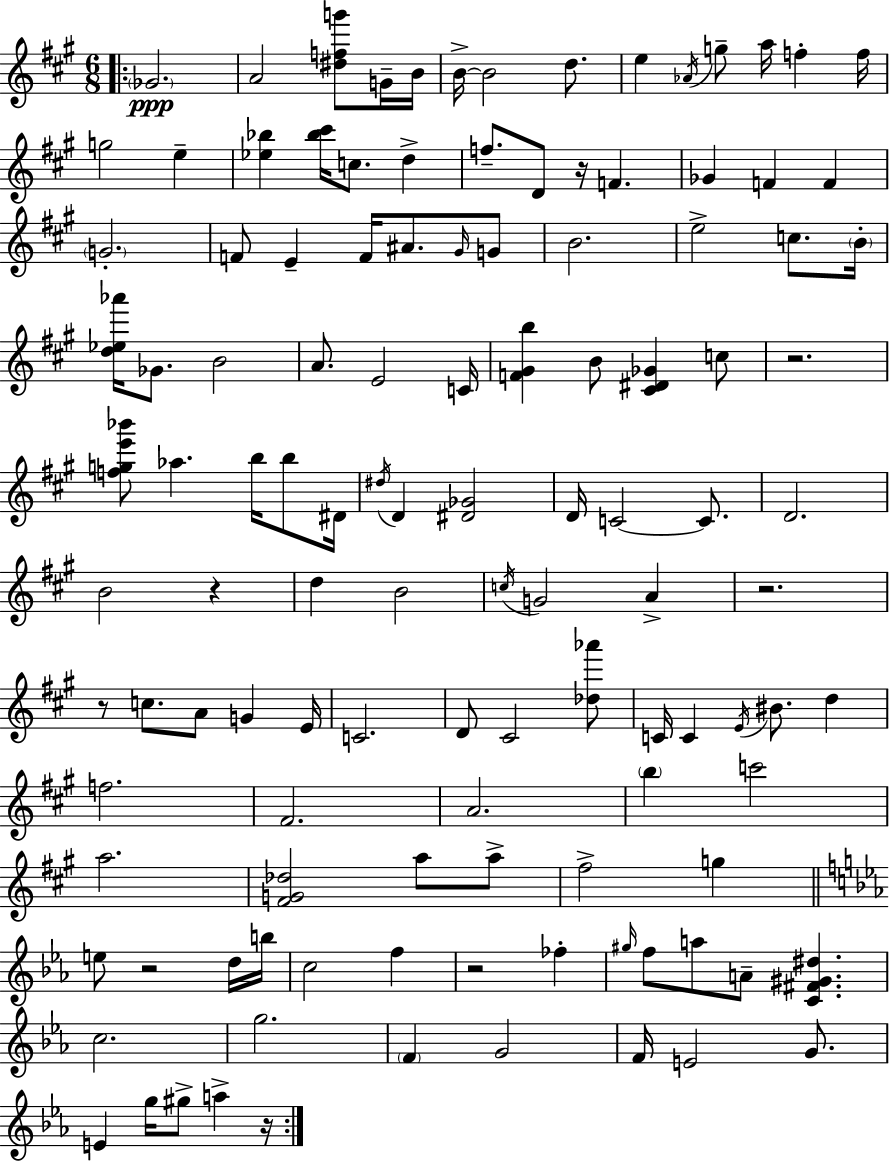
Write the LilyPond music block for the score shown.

{
  \clef treble
  \numericTimeSignature
  \time 6/8
  \key a \major
  \repeat volta 2 { \bar ".|:" \parenthesize ges'2.\ppp | a'2 <dis'' f'' g'''>8 g'16-- b'16 | b'16->~ b'2 d''8. | e''4 \acciaccatura { aes'16 } g''8-- a''16 f''4-. f''16 | \break g''2 e''4-- | <ees'' bes''>4 <bes'' cis'''>16 c''8. d''4-> | f''8.-- d'8 r16 f'4. | ges'4 f'4 f'4 | \break \parenthesize g'2.-. | f'8 e'4-- f'16 ais'8. \grace { gis'16 } g'8 | b'2. | e''2-> c''8. \parenthesize b'16-. | \break <d'' ees'' aes'''>16 ges'8. b'2 | a'8. e'2 c'16 | <f' gis' b''>4 b'8 <cis' dis' ges'>4 c''8 | r2. | \break <f'' g'' e''' bes'''>8 aes''4. b''16 b''8 dis'16 | \acciaccatura { dis''16 } d'4 <dis' ges'>2 | d'16 c'2~ c'8. | d'2. | \break b'2 r4 | d''4 b'2 | \acciaccatura { c''16 } g'2 a'4-> | r2. | \break r8 c''8. a'8 g'4 e'16 | c'2. | d'8 cis'2 <des'' aes'''>8 | c'16 c'4 \acciaccatura { e'16 } bis'8. d''4 | \break f''2. | fis'2. | a'2. | \parenthesize b''4 c'''2 | \break a''2. | <fis' g' des''>2 a''8 a''8-> | fis''2-> g''4 | \bar "||" \break \key ees \major e''8 r2 d''16 b''16 | c''2 f''4 | r2 fes''4-. | \grace { gis''16 } f''8 a''8 a'8-- <c' fis' gis' dis''>4. | \break c''2. | g''2. | \parenthesize f'4 g'2 | f'16 e'2 g'8. | \break e'4 g''16 gis''8-> a''4-> r16 | }
}